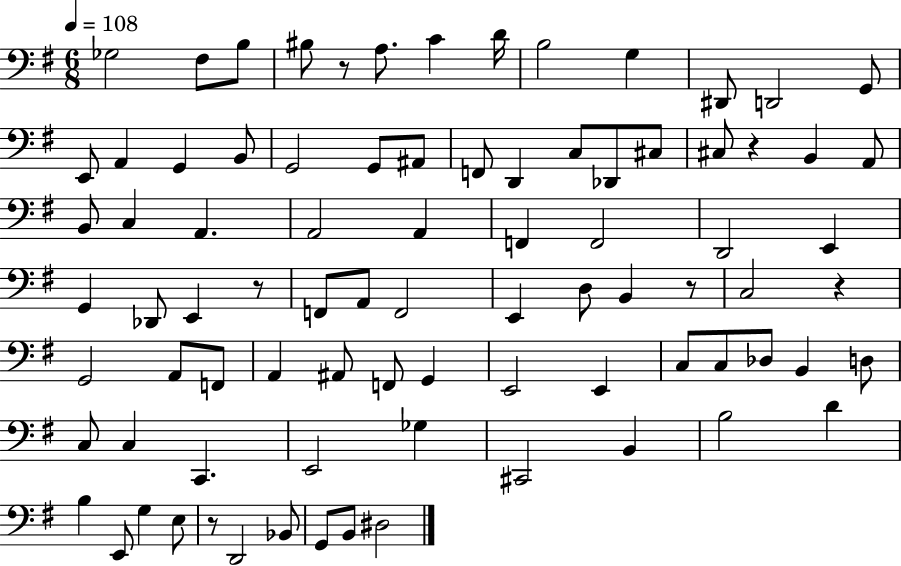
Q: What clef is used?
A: bass